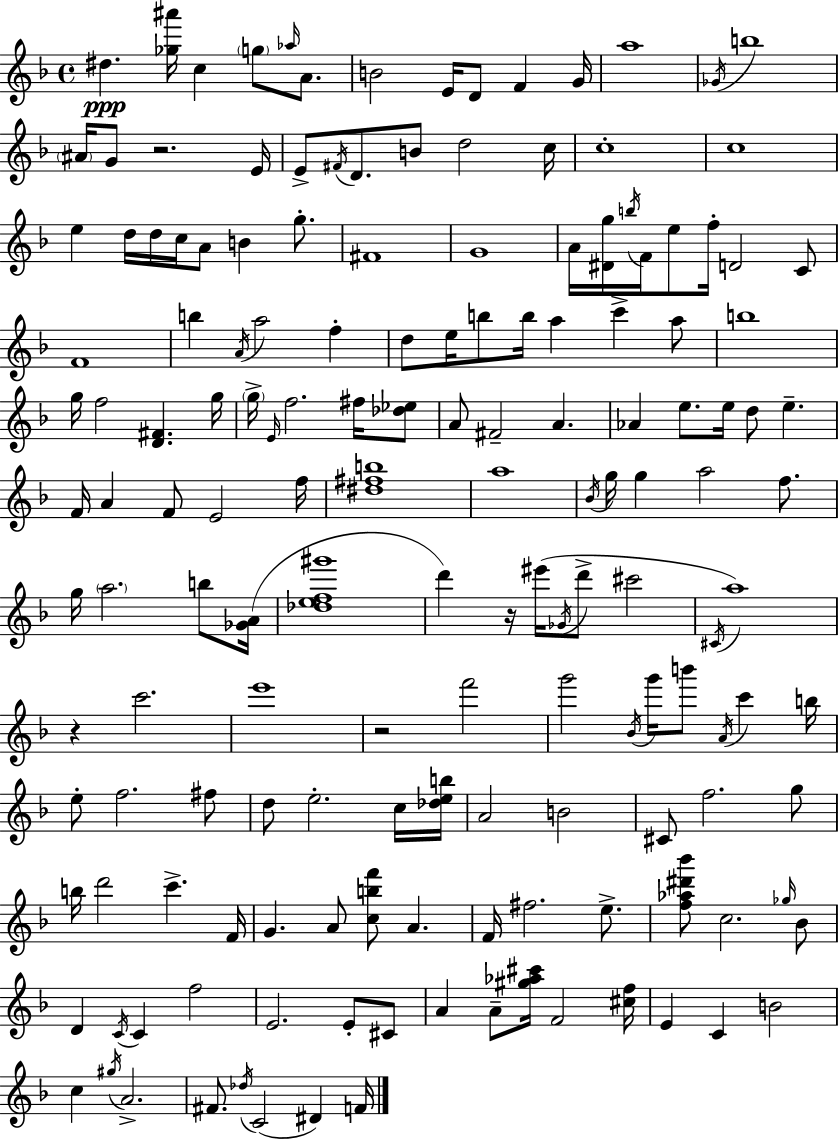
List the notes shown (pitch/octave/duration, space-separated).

D#5/q. [Gb5,A#6]/s C5/q G5/e {Ab5/s} A4/e. B4/h E4/s D4/e F4/q G4/s A5/w {Gb4/s} B5/w A#4/s G4/e R/h. E4/s E4/e {F#4/s} D4/e. B4/e D5/h C5/s C5/w C5/w E5/q D5/s D5/s C5/s A4/e B4/q G5/e. F#4/w G4/w A4/s [D#4,G5]/s {B5/s} F4/s E5/e F5/s D4/h C4/e F4/w B5/q {A4/s} A5/h F5/q D5/e E5/s B5/e B5/s A5/q C6/q A5/e B5/w G5/s F5/h [D4,F#4]/q. G5/s G5/s {E4/s} F5/h. F#5/s [Db5,Eb5]/e A4/e F#4/h A4/q. Ab4/q E5/e. E5/s D5/e E5/q. F4/s A4/q F4/e E4/h F5/s [D#5,F#5,B5]/w A5/w {Bb4/s} G5/s G5/q A5/h F5/e. G5/s A5/h. B5/e [Gb4,A4]/s [Db5,E5,F5,G#6]/w D6/q R/s E#6/s {Gb4/s} D6/e C#6/h {C#4/s} A5/w R/q C6/h. E6/w R/h F6/h G6/h {Bb4/s} G6/s B6/e {A4/s} C6/q B5/s E5/e F5/h. F#5/e D5/e E5/h. C5/s [Db5,E5,B5]/s A4/h B4/h C#4/e F5/h. G5/e B5/s D6/h C6/q. F4/s G4/q. A4/e [C5,B5,F6]/e A4/q. F4/s F#5/h. E5/e. [F5,Ab5,D#6,Bb6]/e C5/h. {Gb5/s} Bb4/e D4/q {C4/s} C4/q F5/h E4/h. E4/e C#4/e A4/q A4/e [G#5,Ab5,C#6]/s F4/h [C#5,F5]/s E4/q C4/q B4/h C5/q {G#5/s} A4/h. F#4/e. {Db5/s} C4/h D#4/q F4/s